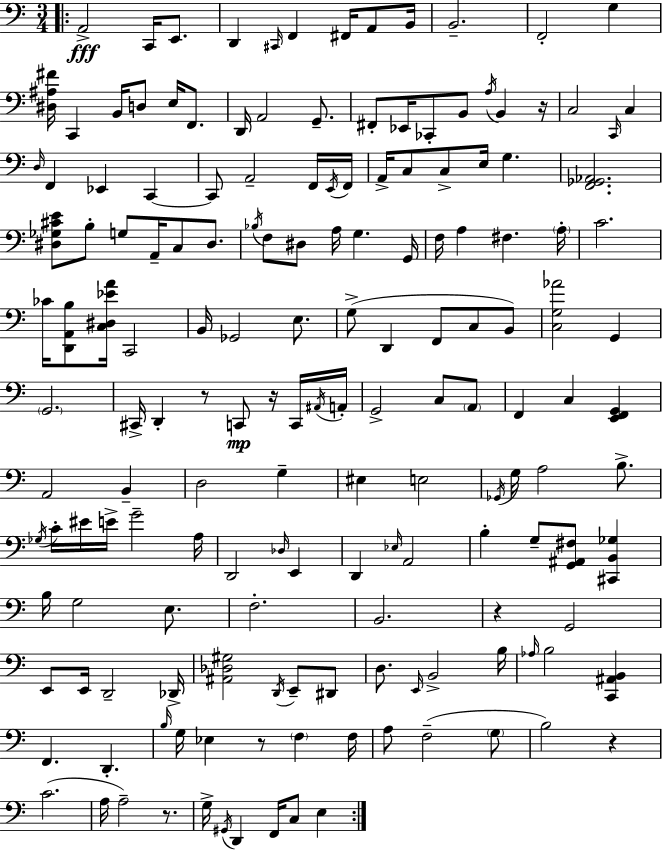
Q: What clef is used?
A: bass